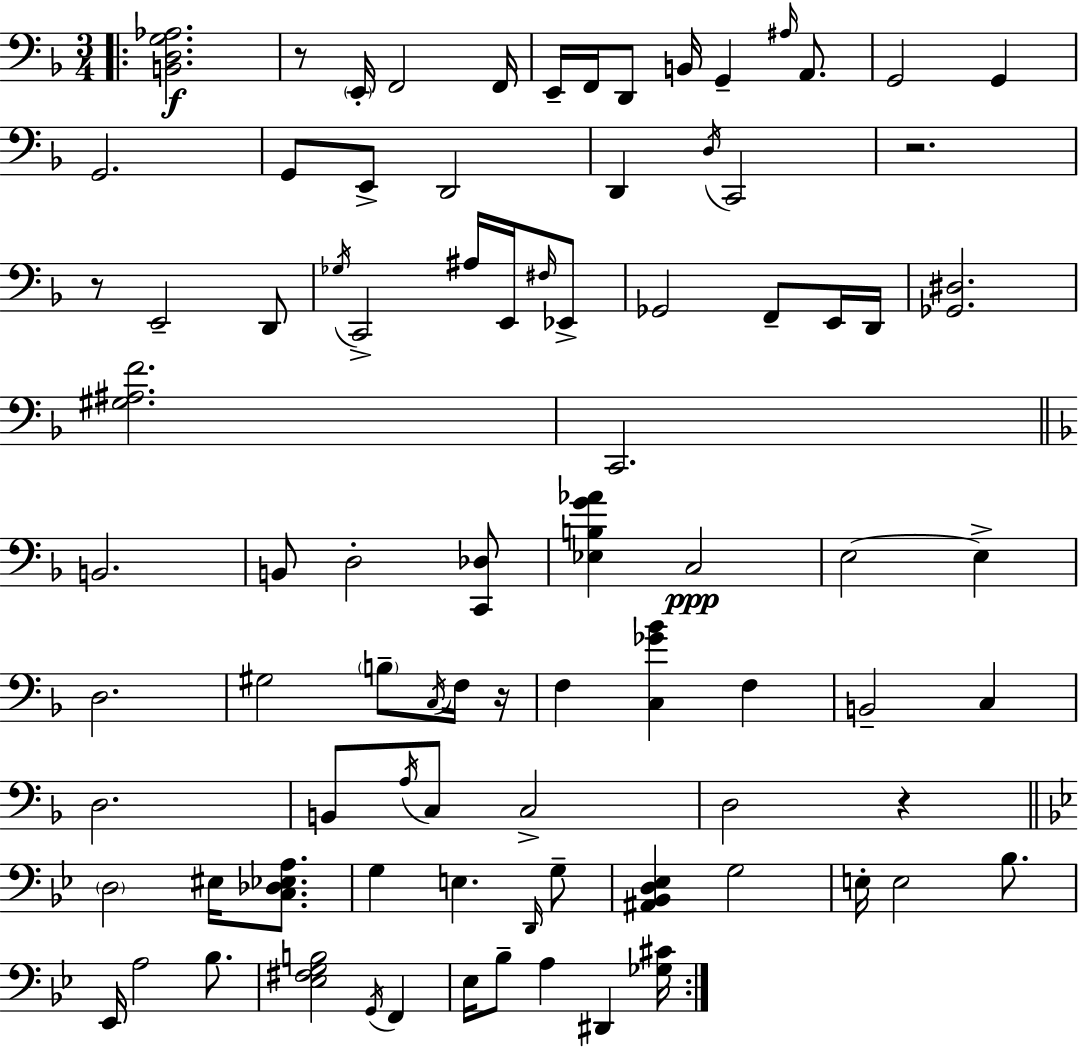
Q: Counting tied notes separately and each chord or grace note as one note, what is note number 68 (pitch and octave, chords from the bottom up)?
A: G3